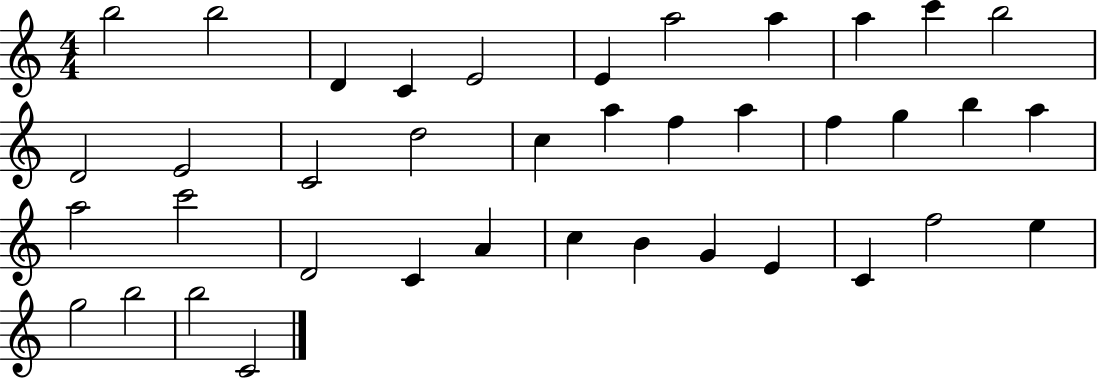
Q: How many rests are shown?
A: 0